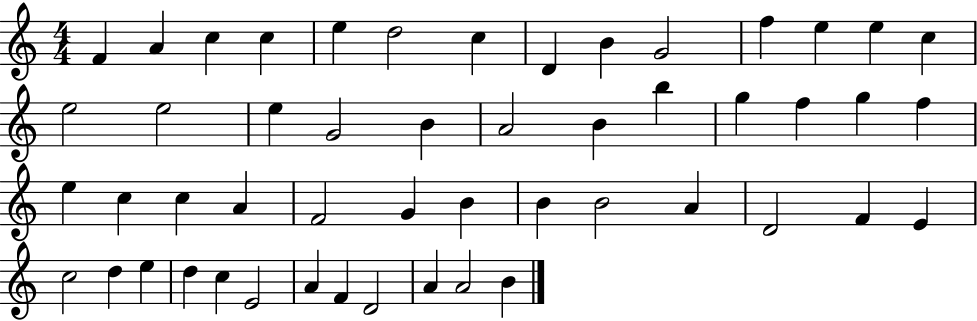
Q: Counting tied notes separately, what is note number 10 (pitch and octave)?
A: G4